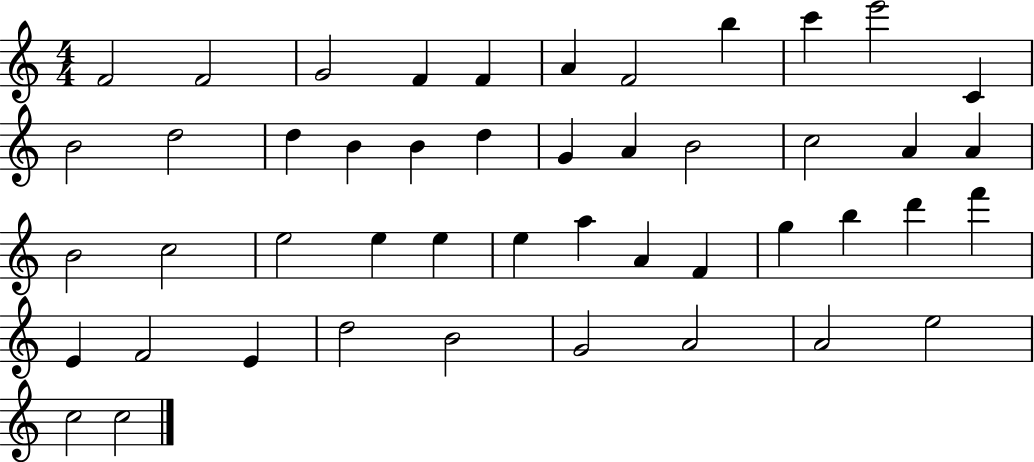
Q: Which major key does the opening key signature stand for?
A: C major